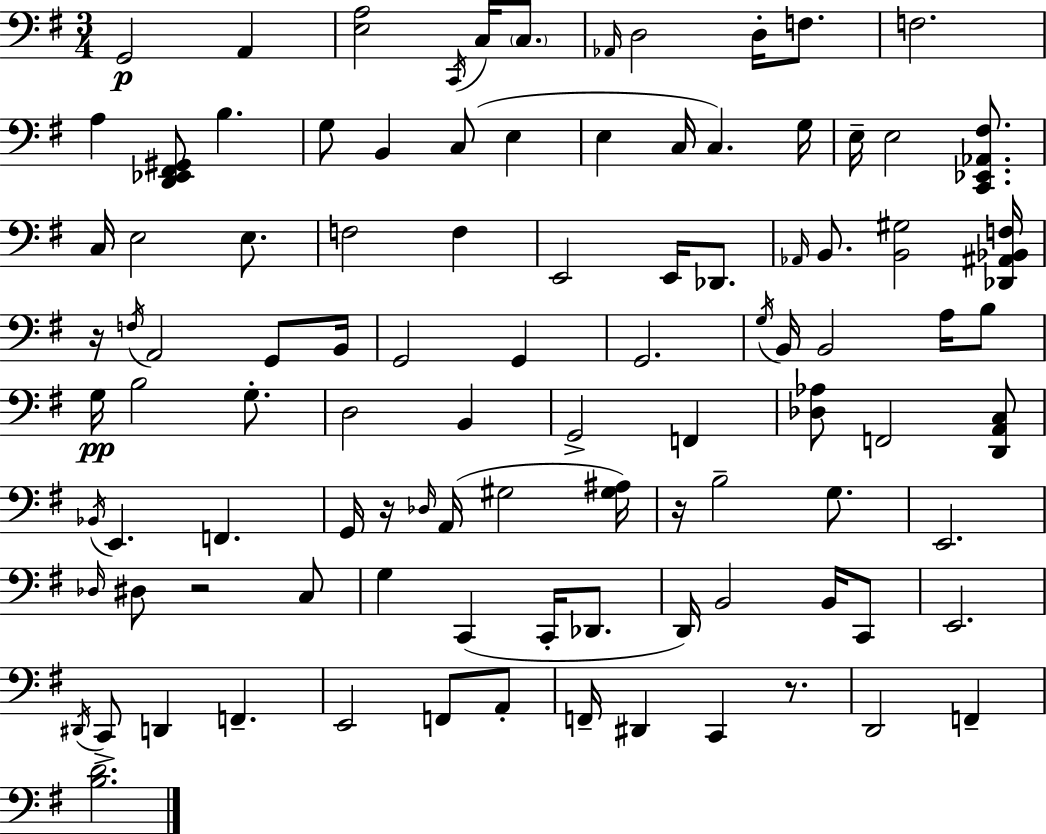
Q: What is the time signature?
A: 3/4